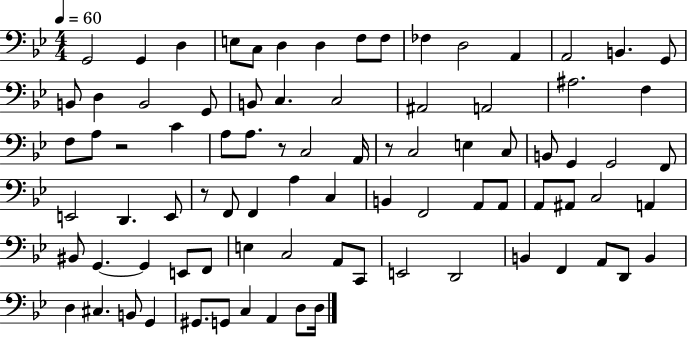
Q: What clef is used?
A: bass